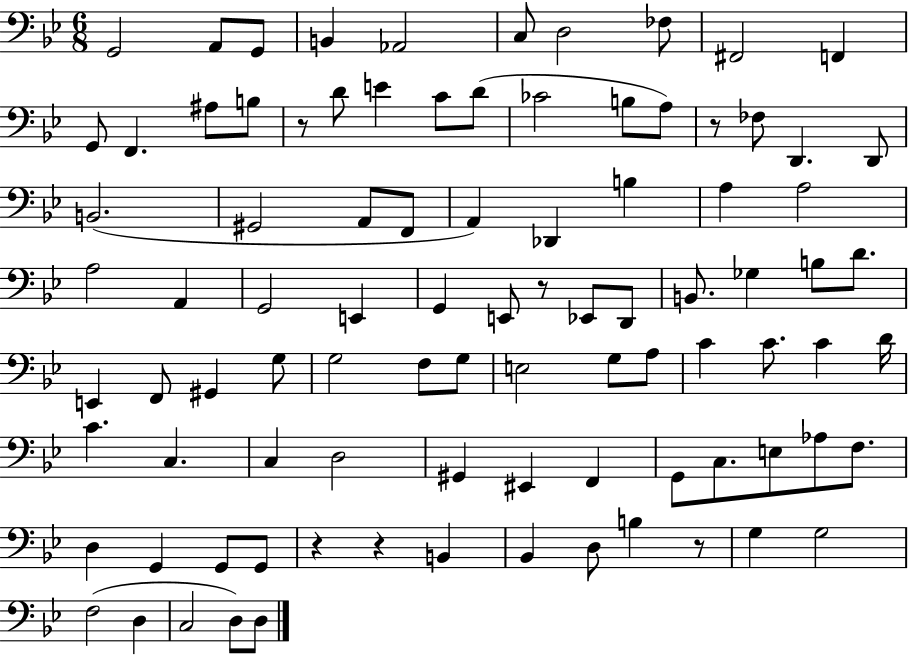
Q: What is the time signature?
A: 6/8